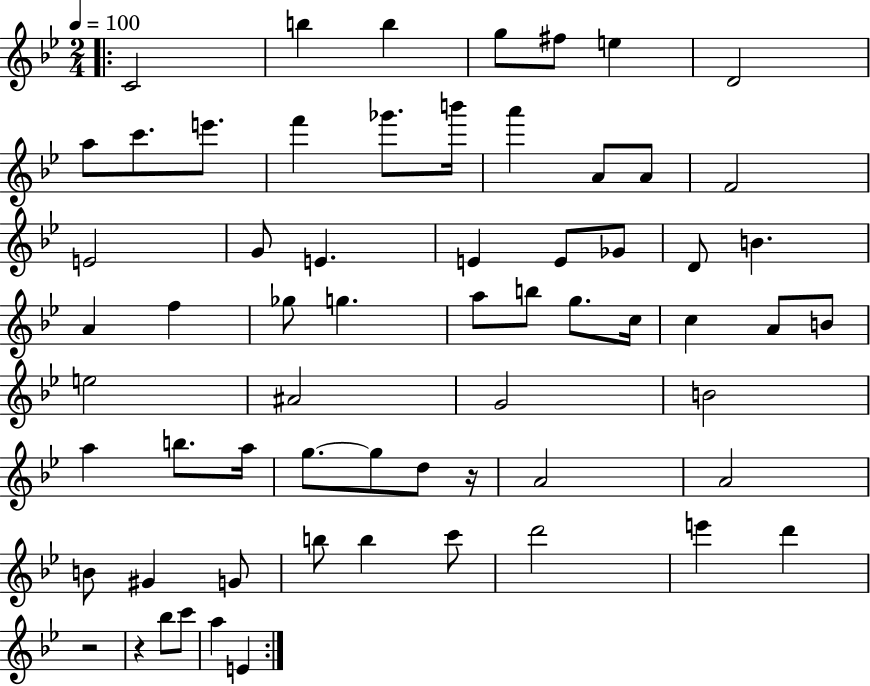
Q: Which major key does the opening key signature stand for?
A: Bb major